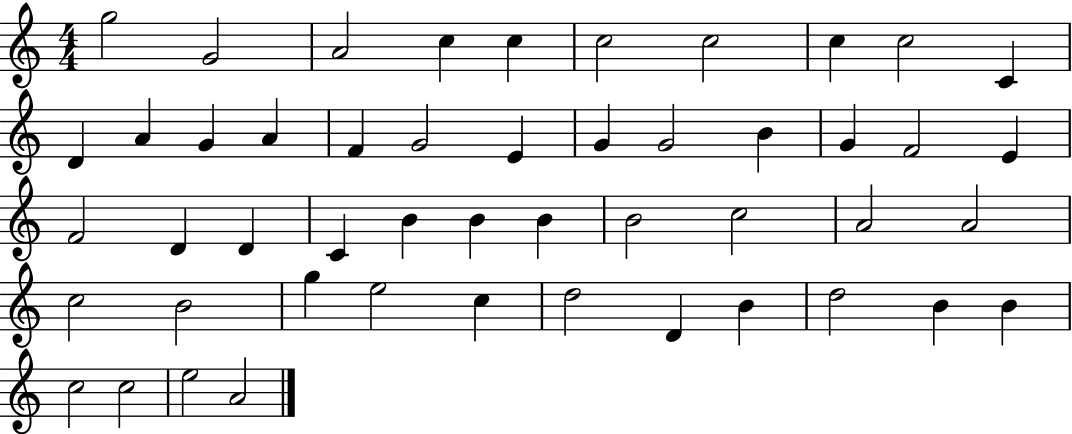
G5/h G4/h A4/h C5/q C5/q C5/h C5/h C5/q C5/h C4/q D4/q A4/q G4/q A4/q F4/q G4/h E4/q G4/q G4/h B4/q G4/q F4/h E4/q F4/h D4/q D4/q C4/q B4/q B4/q B4/q B4/h C5/h A4/h A4/h C5/h B4/h G5/q E5/h C5/q D5/h D4/q B4/q D5/h B4/q B4/q C5/h C5/h E5/h A4/h